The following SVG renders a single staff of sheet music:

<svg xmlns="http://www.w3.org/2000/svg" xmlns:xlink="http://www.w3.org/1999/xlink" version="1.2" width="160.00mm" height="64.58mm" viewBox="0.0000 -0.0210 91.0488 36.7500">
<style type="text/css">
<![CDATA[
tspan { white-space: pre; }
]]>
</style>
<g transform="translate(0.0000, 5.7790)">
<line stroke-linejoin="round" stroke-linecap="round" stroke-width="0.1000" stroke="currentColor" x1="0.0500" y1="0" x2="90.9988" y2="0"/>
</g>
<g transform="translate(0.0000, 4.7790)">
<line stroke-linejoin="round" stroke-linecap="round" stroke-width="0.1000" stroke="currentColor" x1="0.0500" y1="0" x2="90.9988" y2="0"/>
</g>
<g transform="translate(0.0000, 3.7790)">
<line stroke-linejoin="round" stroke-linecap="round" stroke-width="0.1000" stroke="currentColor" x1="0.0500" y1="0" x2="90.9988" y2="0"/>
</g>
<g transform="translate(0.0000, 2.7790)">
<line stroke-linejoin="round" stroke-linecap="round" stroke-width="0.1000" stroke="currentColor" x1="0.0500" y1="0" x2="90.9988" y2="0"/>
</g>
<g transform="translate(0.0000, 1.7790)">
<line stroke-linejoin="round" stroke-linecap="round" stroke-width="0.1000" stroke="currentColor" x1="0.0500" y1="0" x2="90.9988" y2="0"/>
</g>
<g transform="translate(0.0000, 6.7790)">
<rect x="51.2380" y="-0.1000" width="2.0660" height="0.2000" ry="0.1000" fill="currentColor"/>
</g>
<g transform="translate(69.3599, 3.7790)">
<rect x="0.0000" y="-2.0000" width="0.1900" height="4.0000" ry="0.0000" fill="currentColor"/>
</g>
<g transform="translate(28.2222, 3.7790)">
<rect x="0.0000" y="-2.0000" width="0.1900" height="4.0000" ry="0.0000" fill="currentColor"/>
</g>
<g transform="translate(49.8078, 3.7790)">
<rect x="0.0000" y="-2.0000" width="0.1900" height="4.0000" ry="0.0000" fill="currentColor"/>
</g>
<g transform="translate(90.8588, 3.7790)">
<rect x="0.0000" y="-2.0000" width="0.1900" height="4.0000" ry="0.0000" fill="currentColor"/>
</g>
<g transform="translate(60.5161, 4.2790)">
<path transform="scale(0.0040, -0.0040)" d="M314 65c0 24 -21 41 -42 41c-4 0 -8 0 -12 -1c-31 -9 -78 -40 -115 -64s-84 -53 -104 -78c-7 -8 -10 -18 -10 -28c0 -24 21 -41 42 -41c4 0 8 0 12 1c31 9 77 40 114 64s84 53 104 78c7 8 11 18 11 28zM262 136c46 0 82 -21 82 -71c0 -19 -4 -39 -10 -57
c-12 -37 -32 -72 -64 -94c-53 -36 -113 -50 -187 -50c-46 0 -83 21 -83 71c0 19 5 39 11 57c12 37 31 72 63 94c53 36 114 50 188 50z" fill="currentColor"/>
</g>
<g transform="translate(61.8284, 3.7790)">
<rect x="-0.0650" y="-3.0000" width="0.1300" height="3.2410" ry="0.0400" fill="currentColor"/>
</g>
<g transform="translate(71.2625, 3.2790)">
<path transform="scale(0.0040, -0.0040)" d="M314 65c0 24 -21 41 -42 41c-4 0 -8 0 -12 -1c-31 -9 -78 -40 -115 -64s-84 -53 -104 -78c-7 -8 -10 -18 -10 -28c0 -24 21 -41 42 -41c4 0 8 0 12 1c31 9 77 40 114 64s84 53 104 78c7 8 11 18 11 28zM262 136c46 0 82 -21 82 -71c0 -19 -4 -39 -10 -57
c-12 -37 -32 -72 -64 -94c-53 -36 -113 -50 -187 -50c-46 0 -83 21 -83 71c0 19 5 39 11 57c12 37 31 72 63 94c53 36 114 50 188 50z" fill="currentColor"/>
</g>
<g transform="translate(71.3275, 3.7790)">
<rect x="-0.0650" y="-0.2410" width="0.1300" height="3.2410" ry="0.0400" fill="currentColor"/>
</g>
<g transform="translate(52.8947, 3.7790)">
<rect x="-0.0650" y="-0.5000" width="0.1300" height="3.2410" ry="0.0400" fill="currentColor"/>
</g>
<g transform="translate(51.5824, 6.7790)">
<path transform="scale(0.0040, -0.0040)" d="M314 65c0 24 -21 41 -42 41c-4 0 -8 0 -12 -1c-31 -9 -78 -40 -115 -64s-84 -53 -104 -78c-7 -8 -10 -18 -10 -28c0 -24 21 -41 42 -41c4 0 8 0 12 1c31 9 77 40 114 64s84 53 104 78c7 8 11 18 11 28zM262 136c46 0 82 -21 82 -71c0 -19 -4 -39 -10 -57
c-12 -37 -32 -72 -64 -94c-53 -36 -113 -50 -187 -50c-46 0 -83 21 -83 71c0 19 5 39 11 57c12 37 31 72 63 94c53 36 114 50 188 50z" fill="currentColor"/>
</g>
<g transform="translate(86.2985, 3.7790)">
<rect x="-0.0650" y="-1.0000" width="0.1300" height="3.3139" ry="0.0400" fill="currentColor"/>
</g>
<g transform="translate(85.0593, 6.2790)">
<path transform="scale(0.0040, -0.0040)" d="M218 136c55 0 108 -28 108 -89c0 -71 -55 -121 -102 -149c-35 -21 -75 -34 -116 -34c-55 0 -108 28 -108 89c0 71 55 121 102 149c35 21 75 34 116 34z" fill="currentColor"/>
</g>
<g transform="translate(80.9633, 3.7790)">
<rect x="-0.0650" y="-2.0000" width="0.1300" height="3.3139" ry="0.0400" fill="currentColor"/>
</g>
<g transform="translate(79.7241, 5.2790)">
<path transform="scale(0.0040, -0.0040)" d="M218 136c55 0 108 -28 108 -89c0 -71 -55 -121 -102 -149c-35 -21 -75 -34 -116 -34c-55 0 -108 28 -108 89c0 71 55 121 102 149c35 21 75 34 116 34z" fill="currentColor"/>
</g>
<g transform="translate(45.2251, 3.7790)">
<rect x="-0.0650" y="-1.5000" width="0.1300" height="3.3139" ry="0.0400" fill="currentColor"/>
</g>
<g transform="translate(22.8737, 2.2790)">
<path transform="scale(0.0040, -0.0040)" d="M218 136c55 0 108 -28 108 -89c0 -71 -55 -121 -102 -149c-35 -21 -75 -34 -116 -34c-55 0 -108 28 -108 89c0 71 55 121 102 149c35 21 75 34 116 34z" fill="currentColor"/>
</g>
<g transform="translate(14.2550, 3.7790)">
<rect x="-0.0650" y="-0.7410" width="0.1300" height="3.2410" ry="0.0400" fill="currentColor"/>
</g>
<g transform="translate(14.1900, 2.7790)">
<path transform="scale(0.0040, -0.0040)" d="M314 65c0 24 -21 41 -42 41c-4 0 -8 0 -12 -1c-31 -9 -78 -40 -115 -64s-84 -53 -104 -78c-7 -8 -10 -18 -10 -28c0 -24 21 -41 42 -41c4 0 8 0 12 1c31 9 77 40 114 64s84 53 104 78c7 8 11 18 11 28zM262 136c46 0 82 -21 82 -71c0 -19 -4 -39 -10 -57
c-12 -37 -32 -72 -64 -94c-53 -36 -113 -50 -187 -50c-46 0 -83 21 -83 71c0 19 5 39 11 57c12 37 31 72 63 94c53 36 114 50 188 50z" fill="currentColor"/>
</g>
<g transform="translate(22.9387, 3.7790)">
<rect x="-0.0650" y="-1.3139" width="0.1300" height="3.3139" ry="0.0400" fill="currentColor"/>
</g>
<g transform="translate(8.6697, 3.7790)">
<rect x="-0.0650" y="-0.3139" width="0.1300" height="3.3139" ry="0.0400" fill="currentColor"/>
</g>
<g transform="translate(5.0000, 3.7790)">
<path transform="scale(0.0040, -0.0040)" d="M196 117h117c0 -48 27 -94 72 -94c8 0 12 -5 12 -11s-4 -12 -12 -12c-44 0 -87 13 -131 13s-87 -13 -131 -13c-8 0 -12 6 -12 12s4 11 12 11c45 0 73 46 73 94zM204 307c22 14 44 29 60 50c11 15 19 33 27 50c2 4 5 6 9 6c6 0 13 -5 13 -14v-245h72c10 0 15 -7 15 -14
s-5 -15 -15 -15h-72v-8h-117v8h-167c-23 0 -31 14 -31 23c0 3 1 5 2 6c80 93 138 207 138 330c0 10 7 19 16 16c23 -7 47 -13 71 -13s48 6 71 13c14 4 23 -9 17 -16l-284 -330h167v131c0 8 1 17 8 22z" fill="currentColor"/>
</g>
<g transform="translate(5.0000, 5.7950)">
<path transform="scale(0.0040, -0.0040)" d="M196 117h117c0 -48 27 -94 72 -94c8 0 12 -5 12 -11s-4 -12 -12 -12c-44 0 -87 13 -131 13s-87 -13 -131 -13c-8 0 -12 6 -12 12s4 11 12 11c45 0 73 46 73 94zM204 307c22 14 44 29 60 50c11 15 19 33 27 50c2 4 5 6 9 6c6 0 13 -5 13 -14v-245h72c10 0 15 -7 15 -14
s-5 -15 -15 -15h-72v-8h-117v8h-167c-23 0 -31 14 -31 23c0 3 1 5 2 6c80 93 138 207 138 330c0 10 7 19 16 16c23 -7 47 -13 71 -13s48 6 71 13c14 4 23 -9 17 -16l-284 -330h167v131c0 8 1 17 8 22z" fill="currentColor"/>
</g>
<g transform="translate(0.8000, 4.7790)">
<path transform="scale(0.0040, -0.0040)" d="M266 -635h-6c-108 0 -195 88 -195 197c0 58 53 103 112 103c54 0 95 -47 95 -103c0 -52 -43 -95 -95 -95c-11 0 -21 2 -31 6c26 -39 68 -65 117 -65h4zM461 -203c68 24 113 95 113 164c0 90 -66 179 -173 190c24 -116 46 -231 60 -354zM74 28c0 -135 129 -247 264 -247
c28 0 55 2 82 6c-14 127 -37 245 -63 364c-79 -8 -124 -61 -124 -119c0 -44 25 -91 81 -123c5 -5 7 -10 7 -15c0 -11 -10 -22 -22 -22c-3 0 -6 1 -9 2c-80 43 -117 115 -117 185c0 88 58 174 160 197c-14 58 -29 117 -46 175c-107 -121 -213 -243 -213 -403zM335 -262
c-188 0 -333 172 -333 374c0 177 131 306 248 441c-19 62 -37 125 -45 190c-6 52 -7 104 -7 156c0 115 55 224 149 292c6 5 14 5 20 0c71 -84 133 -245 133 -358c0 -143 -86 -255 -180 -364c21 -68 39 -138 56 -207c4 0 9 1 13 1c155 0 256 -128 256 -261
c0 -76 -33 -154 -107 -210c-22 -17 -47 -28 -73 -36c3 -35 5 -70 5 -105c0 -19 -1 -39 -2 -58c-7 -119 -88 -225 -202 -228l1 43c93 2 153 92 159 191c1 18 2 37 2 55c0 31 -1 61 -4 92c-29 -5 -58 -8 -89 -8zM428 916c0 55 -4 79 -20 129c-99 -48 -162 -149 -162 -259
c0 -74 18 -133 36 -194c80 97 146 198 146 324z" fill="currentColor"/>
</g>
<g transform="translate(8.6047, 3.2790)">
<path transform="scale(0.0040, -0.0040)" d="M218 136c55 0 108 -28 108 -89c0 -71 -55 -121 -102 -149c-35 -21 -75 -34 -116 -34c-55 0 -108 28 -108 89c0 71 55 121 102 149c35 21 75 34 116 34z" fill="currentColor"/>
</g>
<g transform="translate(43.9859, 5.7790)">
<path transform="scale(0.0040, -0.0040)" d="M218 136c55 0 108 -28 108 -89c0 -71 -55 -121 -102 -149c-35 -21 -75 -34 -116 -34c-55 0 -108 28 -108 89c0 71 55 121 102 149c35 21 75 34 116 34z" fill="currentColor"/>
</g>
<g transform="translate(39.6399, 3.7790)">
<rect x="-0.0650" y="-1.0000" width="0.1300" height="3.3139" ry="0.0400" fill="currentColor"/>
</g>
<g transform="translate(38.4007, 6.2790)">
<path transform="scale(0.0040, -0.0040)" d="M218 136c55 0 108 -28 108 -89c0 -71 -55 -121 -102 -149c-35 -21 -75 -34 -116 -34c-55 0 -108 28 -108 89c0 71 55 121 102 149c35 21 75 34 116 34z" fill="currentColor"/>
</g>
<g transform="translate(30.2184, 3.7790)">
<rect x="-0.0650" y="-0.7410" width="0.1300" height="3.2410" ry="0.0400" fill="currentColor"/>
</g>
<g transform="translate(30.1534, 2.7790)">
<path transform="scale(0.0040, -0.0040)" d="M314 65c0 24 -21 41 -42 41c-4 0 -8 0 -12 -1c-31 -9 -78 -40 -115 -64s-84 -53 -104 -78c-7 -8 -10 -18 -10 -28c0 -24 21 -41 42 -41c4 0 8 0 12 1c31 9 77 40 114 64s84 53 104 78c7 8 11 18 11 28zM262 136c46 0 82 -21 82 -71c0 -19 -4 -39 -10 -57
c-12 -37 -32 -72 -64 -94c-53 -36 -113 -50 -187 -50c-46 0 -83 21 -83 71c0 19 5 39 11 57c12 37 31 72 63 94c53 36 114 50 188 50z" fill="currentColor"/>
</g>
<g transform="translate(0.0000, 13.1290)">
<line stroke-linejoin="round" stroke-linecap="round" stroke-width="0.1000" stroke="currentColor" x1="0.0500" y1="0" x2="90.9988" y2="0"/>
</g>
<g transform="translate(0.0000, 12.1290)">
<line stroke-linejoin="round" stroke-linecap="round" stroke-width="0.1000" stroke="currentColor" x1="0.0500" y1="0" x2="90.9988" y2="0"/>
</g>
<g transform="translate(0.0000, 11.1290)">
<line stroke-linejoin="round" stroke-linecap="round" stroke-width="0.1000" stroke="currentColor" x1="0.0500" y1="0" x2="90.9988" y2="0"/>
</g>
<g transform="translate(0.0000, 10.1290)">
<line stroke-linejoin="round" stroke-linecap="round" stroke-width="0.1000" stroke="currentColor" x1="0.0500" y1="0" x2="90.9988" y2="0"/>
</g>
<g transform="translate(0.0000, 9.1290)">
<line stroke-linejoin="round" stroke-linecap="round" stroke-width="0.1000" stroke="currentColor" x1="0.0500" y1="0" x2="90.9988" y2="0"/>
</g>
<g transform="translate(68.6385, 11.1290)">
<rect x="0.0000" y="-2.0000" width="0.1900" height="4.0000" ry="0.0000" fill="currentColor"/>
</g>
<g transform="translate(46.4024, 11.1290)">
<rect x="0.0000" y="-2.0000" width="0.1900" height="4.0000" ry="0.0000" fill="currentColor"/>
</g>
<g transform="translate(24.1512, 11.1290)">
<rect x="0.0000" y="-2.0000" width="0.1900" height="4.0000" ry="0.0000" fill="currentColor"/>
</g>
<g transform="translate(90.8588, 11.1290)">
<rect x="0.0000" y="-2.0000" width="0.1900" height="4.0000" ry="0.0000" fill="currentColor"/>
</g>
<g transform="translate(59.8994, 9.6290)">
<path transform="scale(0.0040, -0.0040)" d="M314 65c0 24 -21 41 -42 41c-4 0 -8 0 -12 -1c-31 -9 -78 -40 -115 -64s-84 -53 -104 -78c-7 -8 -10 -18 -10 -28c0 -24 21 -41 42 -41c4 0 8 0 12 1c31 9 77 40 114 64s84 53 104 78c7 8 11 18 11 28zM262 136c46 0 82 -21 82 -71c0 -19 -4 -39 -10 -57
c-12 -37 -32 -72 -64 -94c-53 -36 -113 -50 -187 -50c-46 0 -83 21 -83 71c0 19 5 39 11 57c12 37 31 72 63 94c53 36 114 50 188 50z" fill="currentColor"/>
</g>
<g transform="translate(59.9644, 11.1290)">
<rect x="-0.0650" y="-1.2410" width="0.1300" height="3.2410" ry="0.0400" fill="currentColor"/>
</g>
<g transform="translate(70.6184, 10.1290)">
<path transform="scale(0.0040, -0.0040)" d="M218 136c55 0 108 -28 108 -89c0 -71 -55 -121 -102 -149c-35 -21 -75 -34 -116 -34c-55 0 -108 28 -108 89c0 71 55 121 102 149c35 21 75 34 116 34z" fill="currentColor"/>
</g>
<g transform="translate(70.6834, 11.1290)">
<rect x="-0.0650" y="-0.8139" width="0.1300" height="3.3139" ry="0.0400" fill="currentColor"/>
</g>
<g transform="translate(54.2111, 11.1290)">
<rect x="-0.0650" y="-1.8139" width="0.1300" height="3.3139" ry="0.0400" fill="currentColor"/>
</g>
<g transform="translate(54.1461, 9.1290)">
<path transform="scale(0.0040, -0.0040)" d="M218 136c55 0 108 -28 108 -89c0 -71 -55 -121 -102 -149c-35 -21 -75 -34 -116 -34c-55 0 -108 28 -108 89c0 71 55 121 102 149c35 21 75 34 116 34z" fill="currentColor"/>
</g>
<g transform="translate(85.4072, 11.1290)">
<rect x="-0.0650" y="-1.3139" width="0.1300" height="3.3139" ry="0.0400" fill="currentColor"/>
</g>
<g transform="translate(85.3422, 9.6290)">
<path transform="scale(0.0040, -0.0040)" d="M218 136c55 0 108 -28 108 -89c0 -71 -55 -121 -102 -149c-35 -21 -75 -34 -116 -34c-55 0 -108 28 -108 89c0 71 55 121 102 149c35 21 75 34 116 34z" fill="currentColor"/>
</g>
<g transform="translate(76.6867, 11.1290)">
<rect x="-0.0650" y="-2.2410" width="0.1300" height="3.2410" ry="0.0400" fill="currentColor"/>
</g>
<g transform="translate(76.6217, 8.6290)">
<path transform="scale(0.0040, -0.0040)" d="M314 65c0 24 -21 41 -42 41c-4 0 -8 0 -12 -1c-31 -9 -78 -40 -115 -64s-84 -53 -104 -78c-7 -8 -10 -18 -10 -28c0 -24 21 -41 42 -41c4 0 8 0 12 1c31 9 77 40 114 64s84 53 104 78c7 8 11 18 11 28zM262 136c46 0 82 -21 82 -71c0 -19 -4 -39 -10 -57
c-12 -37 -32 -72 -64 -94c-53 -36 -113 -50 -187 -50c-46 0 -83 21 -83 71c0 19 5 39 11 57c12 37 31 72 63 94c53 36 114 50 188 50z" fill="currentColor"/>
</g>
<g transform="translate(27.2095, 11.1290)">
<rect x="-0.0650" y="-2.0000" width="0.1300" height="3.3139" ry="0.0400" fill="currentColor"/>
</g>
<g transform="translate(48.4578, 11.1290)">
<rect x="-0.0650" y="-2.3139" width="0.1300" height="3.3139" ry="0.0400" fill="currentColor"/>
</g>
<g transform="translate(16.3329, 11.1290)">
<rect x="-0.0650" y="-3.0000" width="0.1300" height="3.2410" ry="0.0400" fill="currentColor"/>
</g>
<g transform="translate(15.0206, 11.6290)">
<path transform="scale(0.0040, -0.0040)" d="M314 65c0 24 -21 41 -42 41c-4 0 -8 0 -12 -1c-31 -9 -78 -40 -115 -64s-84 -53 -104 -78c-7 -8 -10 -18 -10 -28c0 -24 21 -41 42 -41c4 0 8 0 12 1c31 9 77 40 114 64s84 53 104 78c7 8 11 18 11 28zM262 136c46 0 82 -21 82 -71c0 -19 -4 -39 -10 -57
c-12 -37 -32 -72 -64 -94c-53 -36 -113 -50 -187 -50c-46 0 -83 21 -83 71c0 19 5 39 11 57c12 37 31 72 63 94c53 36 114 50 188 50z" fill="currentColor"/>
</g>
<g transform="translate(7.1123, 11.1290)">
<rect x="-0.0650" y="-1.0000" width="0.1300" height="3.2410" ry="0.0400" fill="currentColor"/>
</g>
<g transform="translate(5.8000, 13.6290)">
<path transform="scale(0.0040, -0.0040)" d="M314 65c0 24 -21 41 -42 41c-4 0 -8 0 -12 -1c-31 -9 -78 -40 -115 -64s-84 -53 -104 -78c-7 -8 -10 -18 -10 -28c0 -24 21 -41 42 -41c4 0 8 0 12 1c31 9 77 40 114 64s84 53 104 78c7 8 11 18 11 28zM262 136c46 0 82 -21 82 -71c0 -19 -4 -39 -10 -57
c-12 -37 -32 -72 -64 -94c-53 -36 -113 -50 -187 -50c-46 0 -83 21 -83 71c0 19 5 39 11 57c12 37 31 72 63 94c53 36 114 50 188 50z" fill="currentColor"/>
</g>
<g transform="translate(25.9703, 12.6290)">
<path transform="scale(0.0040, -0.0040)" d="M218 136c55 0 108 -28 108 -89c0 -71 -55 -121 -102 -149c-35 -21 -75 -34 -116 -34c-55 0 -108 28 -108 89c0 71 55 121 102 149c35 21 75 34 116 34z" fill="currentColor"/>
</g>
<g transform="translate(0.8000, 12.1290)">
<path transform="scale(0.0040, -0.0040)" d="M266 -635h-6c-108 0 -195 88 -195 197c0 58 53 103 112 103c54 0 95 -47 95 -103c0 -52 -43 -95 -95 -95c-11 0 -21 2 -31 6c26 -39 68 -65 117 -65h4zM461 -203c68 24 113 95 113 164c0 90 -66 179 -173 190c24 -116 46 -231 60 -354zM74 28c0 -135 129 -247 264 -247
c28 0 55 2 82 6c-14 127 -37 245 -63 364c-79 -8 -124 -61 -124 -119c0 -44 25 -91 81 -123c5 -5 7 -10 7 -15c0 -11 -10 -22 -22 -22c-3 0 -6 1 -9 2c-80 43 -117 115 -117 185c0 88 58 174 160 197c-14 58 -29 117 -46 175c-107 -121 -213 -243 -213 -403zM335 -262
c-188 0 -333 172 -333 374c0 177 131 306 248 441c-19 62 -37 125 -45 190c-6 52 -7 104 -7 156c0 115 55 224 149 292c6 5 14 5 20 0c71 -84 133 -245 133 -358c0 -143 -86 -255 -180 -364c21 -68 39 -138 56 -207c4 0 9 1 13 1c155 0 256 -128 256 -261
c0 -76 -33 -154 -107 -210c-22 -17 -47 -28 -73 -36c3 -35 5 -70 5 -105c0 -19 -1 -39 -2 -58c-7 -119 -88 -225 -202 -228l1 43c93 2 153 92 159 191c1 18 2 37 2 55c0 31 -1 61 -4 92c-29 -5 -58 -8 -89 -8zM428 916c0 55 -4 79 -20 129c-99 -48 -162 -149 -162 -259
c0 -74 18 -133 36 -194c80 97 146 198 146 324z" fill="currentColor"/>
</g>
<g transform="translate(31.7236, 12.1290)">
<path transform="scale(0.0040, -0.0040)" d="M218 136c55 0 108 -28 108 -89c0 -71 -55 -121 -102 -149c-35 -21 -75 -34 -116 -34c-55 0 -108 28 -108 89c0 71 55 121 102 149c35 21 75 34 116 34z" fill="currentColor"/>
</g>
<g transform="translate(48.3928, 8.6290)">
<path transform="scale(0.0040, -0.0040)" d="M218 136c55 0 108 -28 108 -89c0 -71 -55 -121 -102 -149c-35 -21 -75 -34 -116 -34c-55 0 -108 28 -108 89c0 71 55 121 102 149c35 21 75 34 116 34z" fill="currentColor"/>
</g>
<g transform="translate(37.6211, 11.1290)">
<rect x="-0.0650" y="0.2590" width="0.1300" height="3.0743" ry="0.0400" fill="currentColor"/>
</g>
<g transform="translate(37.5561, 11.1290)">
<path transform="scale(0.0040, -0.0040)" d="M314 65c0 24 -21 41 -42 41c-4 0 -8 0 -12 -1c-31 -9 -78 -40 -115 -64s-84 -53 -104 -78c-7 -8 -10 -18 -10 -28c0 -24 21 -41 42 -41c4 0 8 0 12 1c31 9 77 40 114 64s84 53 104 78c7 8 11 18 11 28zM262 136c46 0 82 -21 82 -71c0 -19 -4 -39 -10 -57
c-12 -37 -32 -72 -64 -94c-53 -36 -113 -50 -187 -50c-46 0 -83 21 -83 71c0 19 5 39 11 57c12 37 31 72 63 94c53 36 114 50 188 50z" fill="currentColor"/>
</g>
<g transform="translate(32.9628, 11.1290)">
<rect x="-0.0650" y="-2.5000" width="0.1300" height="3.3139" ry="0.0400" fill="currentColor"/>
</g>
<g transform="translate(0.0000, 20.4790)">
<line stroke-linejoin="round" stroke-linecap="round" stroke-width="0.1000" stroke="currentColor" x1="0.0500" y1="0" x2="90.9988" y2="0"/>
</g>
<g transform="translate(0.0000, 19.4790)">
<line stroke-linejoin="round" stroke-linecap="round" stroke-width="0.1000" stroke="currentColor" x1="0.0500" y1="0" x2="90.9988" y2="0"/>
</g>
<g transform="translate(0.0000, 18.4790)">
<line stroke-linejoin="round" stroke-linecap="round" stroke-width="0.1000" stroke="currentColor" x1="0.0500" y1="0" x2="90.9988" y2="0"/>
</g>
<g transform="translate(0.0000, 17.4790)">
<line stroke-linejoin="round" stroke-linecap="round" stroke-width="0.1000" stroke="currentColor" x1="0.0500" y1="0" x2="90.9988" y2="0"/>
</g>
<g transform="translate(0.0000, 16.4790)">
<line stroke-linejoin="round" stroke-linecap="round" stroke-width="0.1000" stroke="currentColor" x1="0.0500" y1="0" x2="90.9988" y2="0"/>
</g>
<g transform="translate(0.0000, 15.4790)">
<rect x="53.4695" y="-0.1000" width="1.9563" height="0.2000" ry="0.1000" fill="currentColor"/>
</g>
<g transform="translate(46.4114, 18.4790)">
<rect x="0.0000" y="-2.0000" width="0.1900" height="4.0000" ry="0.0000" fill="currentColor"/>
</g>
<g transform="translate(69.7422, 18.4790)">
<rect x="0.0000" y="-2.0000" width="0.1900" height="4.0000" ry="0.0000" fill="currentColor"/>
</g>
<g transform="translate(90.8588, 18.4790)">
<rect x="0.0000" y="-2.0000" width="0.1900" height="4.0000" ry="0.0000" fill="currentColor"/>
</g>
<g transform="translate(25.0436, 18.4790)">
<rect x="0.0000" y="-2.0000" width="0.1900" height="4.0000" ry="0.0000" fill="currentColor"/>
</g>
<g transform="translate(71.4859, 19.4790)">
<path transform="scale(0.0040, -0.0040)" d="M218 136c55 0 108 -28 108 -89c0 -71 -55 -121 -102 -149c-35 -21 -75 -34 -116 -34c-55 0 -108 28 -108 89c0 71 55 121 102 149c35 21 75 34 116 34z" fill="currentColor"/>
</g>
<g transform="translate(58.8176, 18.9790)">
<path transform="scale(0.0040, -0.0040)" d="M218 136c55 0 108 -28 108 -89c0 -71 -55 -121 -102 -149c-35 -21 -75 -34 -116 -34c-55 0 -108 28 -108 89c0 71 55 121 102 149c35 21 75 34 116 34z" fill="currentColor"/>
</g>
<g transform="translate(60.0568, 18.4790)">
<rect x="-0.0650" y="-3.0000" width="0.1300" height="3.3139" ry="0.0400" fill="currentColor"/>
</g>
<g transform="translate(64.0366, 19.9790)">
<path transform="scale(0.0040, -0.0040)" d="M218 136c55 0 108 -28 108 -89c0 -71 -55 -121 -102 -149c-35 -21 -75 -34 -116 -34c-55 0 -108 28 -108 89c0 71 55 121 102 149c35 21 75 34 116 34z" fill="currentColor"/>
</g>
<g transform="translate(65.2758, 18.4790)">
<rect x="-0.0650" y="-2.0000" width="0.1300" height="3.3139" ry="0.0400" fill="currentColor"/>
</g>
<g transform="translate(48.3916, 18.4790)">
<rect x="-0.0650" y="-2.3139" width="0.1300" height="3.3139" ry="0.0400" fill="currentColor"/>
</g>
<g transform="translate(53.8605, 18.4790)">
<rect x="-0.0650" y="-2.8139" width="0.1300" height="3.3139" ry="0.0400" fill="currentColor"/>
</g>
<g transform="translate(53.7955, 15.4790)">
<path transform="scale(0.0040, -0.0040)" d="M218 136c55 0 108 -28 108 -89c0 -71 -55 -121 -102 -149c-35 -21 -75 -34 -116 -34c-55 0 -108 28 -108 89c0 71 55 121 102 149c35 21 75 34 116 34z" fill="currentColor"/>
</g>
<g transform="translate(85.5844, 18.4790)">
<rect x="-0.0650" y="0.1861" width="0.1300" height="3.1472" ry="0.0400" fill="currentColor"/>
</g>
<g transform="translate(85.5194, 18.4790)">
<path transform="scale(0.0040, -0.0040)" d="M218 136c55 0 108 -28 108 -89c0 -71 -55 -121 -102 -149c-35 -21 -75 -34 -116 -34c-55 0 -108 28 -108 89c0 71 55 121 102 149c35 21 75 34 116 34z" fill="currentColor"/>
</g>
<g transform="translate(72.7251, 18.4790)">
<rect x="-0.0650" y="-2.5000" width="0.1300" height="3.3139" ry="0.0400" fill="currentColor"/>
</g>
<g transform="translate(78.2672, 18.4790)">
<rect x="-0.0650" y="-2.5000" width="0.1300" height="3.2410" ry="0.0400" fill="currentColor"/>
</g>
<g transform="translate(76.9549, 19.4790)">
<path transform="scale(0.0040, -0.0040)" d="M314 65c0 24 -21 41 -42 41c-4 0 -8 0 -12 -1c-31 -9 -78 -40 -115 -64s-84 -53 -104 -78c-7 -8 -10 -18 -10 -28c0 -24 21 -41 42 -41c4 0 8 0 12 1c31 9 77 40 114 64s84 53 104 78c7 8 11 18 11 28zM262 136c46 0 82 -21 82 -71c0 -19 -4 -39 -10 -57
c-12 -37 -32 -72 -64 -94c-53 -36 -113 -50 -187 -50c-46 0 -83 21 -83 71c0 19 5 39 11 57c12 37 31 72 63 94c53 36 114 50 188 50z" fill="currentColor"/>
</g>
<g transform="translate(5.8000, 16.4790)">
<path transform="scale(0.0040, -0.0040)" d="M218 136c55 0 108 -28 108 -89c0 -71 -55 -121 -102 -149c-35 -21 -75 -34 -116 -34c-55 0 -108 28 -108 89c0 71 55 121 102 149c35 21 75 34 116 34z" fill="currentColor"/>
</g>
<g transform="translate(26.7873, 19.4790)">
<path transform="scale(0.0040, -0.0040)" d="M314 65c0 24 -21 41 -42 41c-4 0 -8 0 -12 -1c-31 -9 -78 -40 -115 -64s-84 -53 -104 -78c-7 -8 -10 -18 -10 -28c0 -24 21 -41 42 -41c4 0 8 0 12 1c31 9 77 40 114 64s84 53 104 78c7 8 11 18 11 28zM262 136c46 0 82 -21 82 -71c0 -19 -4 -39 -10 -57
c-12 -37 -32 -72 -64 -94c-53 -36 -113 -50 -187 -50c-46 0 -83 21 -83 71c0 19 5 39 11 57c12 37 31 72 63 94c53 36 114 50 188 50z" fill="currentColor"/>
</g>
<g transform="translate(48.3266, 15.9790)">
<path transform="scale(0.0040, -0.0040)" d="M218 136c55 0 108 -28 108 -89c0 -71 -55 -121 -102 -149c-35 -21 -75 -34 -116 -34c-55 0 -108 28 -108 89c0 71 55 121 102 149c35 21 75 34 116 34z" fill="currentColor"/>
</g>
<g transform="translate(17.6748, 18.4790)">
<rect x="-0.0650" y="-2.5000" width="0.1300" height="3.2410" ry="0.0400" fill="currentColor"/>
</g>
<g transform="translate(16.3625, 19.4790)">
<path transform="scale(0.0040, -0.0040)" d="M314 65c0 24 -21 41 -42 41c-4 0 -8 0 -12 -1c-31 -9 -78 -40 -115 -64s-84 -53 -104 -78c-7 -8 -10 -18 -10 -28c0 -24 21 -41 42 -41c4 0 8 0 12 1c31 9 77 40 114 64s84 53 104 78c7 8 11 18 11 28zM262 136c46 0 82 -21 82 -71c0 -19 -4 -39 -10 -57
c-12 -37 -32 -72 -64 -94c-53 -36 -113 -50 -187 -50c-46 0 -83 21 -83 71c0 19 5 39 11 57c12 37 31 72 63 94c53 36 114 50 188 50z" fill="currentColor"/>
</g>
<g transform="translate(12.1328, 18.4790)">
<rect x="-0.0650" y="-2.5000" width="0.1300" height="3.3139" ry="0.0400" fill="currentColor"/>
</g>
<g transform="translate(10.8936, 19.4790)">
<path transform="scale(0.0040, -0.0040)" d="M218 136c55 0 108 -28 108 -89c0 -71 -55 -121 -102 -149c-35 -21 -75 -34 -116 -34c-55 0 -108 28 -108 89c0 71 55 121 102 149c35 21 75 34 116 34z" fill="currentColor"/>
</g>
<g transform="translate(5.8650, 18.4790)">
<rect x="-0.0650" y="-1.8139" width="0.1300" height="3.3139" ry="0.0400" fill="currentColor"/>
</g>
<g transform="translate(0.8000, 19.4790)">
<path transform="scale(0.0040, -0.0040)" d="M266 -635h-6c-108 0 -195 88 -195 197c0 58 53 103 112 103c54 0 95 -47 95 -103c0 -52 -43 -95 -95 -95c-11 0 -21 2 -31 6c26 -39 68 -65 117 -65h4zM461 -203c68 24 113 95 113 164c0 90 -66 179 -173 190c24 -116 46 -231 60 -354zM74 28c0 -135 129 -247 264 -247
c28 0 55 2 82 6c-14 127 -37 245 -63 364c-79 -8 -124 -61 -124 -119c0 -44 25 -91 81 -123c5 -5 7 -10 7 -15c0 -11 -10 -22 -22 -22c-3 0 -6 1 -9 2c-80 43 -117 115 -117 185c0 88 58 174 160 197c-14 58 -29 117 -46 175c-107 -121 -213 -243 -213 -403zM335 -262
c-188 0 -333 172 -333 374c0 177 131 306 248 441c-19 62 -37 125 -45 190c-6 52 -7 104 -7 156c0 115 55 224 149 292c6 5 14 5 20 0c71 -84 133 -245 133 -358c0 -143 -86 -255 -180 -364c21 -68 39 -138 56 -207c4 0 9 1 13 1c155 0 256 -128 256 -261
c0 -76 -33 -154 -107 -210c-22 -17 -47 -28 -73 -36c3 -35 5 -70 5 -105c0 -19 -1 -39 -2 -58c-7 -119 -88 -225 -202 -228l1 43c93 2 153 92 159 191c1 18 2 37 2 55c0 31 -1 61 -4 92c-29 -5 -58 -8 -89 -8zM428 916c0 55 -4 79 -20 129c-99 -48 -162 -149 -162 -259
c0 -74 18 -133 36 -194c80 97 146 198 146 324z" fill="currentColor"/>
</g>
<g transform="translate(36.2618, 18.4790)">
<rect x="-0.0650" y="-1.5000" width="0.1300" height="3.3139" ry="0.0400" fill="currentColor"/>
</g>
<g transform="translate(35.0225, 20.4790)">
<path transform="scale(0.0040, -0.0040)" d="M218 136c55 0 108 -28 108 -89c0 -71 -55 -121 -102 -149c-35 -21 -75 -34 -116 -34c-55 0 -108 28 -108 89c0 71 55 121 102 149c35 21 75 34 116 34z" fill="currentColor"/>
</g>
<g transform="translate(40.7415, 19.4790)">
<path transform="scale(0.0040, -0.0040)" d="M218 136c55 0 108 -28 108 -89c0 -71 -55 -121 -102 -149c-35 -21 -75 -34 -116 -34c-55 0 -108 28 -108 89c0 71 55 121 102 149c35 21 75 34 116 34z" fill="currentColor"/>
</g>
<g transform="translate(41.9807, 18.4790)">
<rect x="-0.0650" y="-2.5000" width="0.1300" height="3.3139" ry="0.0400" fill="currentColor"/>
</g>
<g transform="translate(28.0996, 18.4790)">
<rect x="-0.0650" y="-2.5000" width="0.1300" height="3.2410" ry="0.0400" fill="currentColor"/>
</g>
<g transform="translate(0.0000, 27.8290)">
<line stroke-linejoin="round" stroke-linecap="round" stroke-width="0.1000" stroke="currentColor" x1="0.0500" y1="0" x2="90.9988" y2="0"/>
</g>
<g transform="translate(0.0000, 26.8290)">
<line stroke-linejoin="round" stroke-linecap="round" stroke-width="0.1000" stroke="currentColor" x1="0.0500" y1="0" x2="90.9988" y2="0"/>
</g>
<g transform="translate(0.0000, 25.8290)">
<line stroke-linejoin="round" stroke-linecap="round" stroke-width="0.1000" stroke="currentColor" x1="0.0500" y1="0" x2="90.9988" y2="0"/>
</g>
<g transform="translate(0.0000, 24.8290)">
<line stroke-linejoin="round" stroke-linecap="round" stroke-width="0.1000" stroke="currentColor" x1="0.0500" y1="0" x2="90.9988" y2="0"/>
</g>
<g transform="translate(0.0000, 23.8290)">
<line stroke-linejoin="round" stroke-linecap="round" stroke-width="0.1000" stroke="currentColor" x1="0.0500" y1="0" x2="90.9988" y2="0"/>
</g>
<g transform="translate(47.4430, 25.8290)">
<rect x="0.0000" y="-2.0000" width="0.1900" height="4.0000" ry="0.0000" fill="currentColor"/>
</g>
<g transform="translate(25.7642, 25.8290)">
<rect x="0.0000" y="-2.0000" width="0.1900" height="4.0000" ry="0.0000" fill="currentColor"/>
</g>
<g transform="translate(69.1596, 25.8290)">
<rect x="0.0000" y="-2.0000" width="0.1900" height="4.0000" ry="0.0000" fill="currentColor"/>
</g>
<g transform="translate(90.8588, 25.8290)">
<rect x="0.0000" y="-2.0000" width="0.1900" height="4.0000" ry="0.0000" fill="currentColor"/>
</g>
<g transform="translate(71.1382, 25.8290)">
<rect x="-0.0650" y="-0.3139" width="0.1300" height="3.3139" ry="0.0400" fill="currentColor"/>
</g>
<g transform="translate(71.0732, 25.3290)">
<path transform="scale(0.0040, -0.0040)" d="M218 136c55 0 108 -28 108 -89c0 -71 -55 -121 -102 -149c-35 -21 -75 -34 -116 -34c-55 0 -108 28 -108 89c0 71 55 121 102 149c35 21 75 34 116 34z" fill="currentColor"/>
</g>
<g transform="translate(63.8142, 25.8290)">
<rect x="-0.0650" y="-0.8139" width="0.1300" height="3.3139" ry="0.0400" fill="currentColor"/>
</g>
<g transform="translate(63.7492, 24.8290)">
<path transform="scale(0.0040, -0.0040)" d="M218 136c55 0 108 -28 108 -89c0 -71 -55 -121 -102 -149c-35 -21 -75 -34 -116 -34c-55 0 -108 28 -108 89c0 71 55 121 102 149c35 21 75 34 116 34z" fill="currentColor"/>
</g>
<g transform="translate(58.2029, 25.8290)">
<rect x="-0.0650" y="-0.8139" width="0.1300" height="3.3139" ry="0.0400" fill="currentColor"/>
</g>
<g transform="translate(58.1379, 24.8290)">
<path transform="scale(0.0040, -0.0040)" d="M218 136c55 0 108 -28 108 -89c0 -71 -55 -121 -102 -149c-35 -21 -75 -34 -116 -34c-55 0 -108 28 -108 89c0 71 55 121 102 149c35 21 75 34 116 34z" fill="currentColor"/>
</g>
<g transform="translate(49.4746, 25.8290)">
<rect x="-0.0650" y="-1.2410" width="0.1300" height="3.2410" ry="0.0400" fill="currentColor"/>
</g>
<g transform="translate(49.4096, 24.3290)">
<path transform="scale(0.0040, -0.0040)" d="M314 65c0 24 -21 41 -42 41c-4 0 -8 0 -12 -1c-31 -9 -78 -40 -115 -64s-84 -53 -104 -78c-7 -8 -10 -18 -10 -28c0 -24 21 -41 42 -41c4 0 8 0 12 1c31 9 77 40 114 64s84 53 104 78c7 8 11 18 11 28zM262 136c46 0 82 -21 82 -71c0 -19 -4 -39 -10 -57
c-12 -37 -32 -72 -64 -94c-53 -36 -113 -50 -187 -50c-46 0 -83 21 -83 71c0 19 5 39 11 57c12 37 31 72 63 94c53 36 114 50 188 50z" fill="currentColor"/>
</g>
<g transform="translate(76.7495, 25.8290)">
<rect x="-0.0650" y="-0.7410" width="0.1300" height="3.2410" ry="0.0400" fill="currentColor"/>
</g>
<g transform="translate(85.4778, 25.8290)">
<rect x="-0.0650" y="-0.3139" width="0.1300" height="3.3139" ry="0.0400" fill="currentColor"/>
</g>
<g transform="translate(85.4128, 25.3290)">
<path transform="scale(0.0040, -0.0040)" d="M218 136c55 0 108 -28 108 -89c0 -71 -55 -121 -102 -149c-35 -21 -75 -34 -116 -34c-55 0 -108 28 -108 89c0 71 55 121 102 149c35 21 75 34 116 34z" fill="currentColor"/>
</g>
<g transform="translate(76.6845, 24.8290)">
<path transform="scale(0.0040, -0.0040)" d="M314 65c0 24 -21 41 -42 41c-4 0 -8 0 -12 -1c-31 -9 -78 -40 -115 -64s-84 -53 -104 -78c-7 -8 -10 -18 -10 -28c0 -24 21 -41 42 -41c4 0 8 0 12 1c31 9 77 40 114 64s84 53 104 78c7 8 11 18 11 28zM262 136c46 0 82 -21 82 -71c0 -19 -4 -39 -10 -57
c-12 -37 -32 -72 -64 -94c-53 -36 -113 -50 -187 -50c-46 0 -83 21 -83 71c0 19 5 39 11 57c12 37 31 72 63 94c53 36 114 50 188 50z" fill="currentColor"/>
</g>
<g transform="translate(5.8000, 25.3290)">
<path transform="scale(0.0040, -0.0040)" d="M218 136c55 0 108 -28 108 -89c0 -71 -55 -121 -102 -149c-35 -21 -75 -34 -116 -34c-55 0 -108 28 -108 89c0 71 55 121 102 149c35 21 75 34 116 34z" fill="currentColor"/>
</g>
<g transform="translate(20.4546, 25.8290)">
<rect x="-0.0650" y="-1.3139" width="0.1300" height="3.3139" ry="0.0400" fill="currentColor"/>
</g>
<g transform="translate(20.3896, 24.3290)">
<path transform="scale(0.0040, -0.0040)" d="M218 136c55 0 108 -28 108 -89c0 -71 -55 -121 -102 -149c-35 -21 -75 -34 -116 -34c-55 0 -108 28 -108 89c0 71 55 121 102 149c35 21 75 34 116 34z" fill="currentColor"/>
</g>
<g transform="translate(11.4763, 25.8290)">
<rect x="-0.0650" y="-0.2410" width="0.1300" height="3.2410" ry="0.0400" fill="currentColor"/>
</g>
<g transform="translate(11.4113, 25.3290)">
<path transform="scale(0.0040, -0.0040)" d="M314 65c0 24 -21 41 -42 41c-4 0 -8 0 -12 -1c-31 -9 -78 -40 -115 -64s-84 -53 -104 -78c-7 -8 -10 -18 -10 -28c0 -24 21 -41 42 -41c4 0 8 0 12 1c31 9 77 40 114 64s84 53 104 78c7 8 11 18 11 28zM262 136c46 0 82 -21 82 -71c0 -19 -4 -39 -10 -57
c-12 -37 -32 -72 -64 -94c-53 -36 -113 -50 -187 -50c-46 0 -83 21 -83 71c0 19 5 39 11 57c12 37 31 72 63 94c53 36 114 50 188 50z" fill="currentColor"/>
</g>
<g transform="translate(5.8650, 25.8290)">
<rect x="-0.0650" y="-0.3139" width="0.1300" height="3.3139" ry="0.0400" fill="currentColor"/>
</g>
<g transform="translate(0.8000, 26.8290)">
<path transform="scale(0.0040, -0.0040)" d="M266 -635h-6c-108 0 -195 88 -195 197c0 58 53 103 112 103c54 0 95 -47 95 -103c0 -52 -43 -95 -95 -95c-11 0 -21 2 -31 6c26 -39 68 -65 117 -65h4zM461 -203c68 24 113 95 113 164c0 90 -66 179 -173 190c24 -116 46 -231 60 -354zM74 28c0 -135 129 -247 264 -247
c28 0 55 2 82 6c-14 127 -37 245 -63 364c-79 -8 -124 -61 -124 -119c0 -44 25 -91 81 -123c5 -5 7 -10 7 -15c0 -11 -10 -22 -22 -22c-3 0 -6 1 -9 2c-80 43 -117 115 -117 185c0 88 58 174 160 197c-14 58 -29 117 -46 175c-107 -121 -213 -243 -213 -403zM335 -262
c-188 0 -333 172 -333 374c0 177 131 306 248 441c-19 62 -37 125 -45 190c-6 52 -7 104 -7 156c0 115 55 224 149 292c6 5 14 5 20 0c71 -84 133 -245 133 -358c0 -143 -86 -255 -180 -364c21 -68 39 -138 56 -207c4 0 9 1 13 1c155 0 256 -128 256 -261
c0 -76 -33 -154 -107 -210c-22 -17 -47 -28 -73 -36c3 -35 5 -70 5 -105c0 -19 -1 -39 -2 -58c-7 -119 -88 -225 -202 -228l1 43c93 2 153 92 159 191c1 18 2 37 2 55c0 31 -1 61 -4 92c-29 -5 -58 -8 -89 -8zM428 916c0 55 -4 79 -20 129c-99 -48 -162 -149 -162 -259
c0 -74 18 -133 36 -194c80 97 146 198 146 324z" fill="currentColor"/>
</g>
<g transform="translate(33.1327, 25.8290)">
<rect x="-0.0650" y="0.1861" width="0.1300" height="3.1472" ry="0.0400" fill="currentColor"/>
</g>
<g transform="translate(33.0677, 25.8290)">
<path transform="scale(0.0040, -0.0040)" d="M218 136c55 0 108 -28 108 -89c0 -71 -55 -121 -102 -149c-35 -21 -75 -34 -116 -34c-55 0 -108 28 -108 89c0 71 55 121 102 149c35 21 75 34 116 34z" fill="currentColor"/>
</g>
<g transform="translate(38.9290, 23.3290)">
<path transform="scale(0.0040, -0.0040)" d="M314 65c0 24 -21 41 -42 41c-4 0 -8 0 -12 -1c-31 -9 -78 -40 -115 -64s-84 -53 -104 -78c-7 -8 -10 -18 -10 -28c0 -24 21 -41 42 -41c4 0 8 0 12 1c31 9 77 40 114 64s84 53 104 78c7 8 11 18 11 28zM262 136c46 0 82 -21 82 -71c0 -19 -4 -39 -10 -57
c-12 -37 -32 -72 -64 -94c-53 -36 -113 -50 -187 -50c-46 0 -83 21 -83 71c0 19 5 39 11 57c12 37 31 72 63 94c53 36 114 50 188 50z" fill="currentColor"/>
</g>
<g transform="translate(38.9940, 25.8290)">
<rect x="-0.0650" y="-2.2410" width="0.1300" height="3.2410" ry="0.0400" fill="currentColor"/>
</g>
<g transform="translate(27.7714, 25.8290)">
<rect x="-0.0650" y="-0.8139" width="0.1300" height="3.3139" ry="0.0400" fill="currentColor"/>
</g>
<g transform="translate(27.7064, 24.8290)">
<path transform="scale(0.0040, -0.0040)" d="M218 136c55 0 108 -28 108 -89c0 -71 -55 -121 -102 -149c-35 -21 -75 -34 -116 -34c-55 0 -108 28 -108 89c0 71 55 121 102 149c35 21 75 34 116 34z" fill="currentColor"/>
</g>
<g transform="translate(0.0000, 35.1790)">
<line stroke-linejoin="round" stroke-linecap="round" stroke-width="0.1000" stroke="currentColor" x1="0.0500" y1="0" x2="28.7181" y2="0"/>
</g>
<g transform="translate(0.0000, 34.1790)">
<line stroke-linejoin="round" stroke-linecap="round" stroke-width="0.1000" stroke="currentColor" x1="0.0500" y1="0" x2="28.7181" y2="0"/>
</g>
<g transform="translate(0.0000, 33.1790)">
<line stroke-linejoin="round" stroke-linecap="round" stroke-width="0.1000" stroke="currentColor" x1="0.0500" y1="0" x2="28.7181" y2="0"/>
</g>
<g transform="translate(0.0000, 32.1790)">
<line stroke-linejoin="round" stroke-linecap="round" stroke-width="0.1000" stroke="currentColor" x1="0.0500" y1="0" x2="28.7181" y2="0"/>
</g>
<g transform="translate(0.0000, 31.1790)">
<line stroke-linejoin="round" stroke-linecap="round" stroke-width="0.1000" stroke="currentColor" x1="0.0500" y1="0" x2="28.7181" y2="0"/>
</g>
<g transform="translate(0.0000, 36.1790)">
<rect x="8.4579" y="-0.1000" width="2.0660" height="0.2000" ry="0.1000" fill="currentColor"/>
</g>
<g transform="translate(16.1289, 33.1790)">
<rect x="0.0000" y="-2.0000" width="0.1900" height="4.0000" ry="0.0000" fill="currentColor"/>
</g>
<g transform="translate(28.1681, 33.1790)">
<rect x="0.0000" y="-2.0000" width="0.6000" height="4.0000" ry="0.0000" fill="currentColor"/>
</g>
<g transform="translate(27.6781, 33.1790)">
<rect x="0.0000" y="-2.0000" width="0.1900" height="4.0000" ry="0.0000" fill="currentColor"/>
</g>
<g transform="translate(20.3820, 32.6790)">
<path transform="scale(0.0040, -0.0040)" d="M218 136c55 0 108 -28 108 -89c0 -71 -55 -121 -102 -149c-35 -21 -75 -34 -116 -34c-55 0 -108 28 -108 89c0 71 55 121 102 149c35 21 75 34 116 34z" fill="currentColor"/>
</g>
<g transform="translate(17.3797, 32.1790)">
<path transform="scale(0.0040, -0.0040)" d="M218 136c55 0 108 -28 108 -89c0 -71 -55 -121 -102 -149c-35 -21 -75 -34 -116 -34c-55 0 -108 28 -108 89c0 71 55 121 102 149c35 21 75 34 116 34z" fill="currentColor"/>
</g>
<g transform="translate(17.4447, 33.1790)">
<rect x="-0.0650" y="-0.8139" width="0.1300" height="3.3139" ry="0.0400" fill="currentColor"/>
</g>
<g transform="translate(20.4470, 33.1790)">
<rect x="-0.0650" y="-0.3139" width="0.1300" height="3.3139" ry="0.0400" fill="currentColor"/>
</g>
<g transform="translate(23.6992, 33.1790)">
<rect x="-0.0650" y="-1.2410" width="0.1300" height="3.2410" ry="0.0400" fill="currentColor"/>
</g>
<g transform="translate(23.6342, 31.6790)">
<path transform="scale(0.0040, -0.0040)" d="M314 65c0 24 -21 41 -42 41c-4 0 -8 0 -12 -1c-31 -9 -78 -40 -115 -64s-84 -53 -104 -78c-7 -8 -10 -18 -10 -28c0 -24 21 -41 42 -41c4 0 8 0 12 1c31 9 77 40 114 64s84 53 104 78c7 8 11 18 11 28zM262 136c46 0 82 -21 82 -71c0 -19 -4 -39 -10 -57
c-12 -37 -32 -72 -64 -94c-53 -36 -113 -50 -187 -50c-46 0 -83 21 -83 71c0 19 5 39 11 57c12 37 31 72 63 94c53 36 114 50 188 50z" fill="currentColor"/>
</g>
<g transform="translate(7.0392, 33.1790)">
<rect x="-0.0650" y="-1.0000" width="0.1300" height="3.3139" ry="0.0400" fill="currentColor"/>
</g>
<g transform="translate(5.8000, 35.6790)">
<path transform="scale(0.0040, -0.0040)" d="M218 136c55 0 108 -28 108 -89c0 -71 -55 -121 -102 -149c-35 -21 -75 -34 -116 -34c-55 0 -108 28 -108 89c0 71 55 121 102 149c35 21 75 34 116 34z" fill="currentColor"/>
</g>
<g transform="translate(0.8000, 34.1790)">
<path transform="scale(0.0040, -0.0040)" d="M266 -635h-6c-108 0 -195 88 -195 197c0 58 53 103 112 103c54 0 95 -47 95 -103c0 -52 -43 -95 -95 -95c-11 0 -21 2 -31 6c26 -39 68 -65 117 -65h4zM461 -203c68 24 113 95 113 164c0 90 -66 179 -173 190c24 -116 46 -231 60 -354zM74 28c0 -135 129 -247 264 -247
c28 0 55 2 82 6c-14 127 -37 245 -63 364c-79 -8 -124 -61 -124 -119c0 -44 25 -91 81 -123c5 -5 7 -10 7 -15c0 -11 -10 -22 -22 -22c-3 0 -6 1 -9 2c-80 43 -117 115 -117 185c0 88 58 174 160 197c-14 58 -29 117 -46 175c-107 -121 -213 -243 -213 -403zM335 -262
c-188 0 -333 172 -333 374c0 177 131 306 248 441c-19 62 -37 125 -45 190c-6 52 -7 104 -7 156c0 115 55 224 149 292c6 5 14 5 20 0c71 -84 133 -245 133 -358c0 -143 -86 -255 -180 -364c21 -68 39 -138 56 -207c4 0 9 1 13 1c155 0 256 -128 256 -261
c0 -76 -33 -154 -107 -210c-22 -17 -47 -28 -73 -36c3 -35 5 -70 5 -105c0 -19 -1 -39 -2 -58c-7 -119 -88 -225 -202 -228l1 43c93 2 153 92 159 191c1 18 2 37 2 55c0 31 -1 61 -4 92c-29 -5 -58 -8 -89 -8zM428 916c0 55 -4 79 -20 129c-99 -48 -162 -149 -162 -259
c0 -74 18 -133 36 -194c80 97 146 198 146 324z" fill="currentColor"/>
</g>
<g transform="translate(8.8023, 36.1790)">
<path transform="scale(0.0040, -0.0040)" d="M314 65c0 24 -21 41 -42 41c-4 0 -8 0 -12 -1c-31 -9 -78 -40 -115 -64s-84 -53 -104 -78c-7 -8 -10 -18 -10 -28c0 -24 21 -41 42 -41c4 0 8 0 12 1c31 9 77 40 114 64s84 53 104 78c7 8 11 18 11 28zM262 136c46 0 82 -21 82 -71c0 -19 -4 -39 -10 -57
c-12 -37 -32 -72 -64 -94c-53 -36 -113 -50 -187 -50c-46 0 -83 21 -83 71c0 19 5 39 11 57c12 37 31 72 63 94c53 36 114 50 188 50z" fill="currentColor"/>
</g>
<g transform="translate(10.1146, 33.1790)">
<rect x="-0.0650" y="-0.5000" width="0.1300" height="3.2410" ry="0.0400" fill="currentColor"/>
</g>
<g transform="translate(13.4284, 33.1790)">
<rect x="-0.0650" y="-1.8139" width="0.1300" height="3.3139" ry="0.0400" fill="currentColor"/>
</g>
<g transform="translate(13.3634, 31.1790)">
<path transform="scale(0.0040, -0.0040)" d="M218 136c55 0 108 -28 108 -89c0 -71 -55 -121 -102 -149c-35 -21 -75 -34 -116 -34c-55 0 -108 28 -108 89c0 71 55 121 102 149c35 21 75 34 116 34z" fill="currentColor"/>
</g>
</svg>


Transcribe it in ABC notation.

X:1
T:
M:4/4
L:1/8
K:C
c2 d4 e2 | d4 D2 E2 | C4 A4 | c4 F2 D2 |
D4 A4 | F2 G2 B4 | g2 f2 e4 | d2 g4 e2 |
f2 G2 G4 | G4 E2 G2 | g2 a2 A2 F2 | G2 G4 B2 |
c2 c4 e2 | d2 B2 g4 | e4 d2 d2 | c2 d4 c2 |
D2 C4 f2 | d2 c2 e4 |]